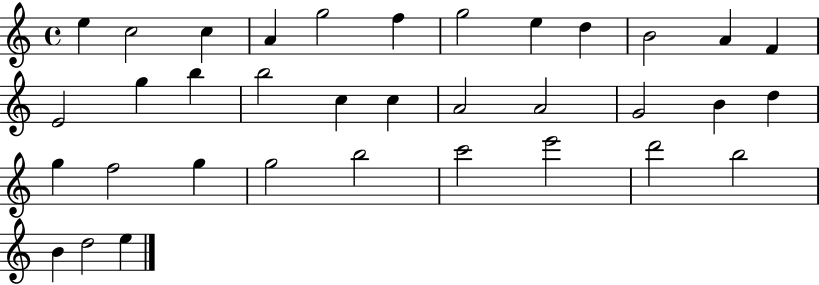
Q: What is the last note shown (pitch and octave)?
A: E5